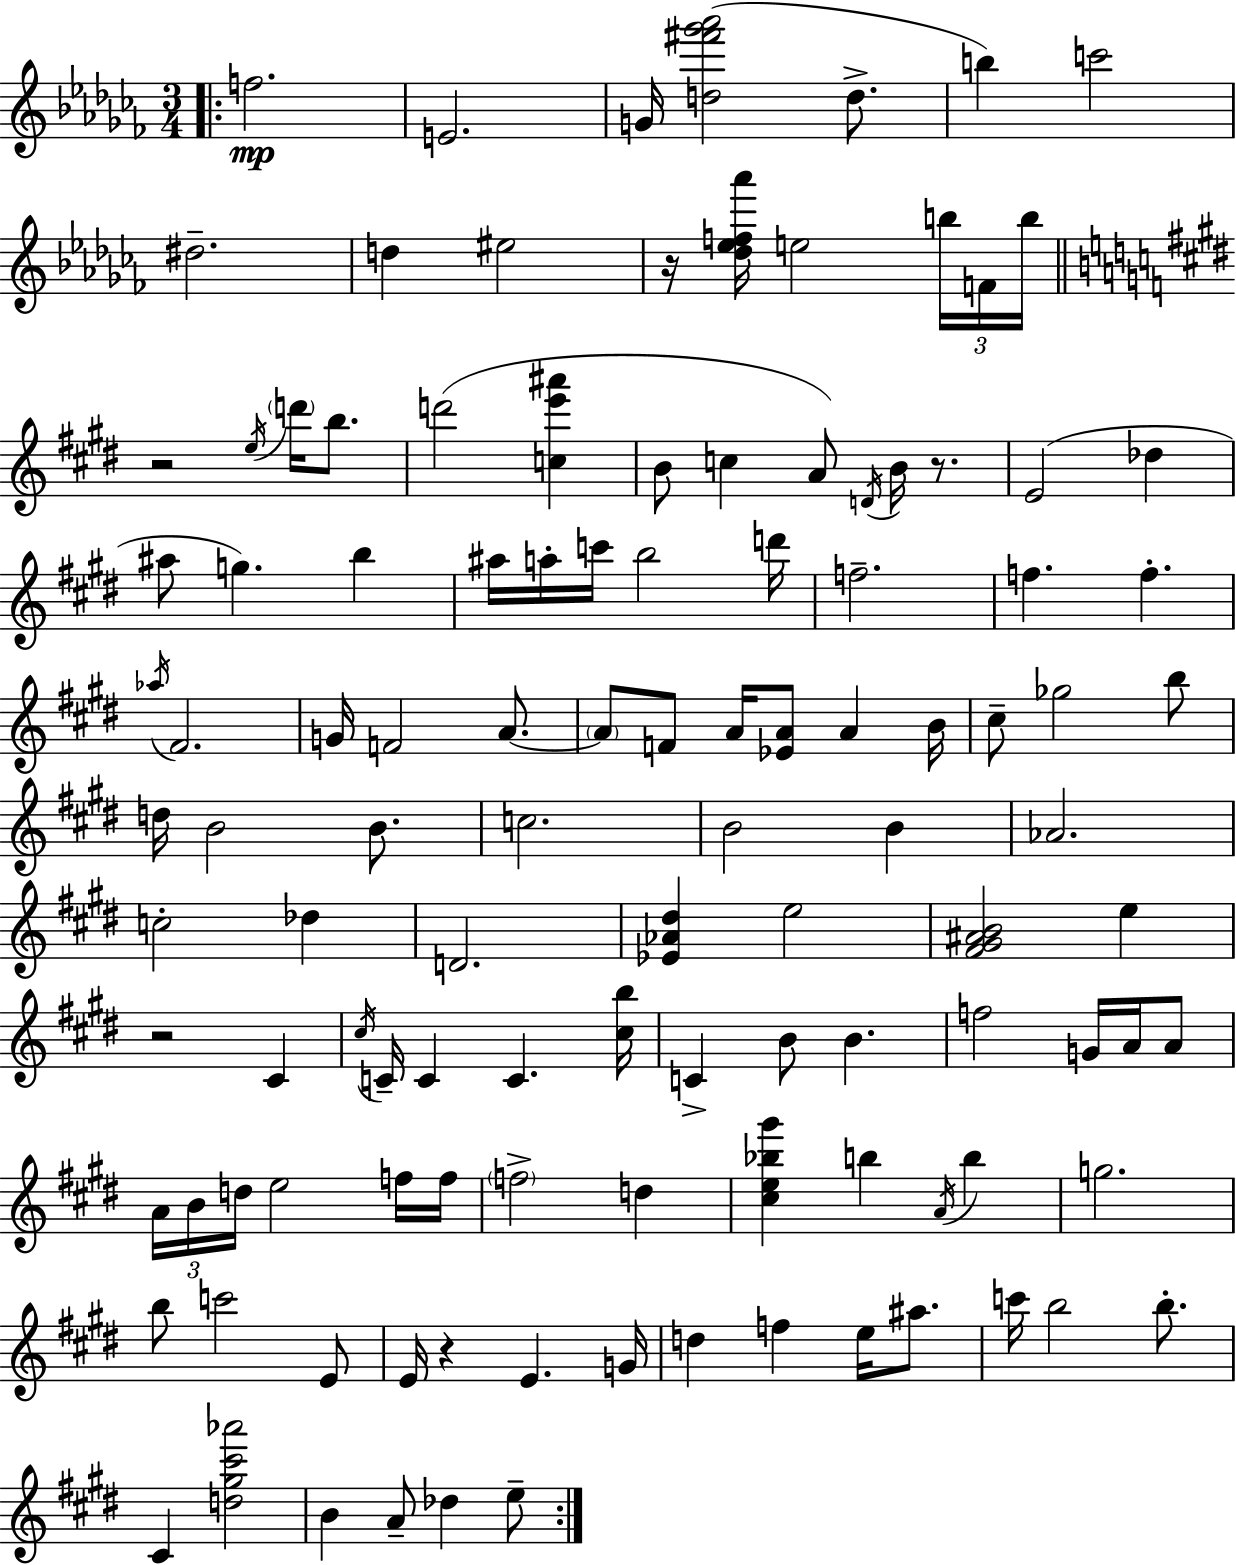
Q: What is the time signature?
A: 3/4